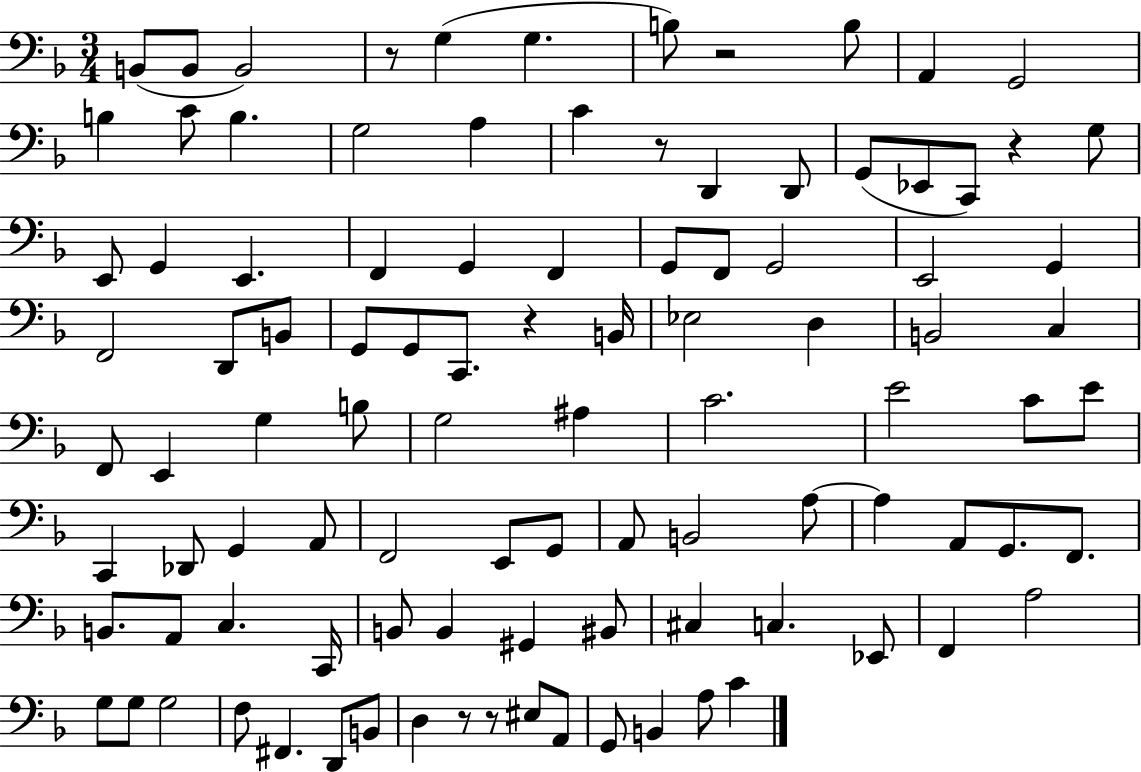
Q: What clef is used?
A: bass